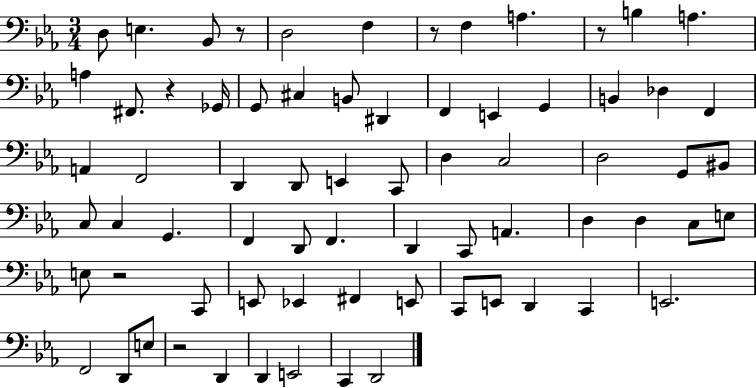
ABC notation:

X:1
T:
M:3/4
L:1/8
K:Eb clef=bass
D, =E,3 B,, z | D,4 F,2 | z F,2 =A,3 | z =B,2 =A,3 |
=A,2 ^F,,3/2 z2 _G,,/2 | G,, ^C,2 =B,, ^D,,2 | F,,2 =E,,2 G,,2 | =B,,2 _D,2 F,,2 |
=A,,2 F,,4 | D,,2 D,, =E,,2 C,, | D,2 C,4 | D,4 G,, ^B,, |
C, C,2 G,,3 | F,,2 D,, F,,3 | D,,2 C,, =A,,3 | D,2 D,2 C, =E, |
=E, z4 C,, | =E,, _E,,2 ^F,,2 =E,, | C,, =E,, D,,2 C,,2 | =E,,6 |
F,,4 D,, =E, | z4 D,,2 | D,,2 =E,,4 | C,,2 D,,4 |]